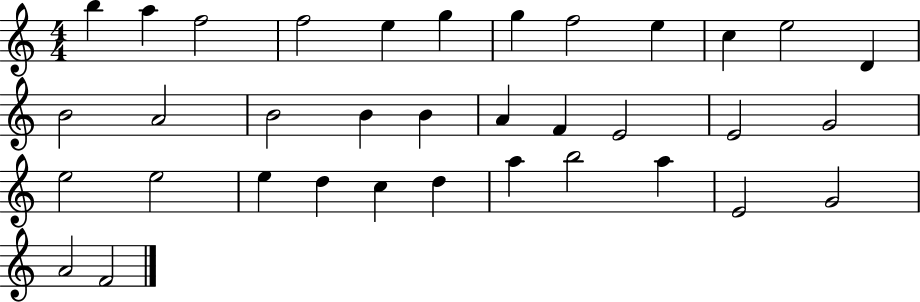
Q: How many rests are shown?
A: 0